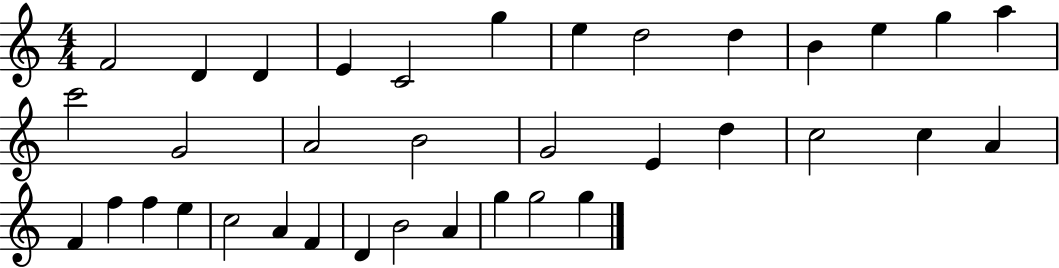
F4/h D4/q D4/q E4/q C4/h G5/q E5/q D5/h D5/q B4/q E5/q G5/q A5/q C6/h G4/h A4/h B4/h G4/h E4/q D5/q C5/h C5/q A4/q F4/q F5/q F5/q E5/q C5/h A4/q F4/q D4/q B4/h A4/q G5/q G5/h G5/q